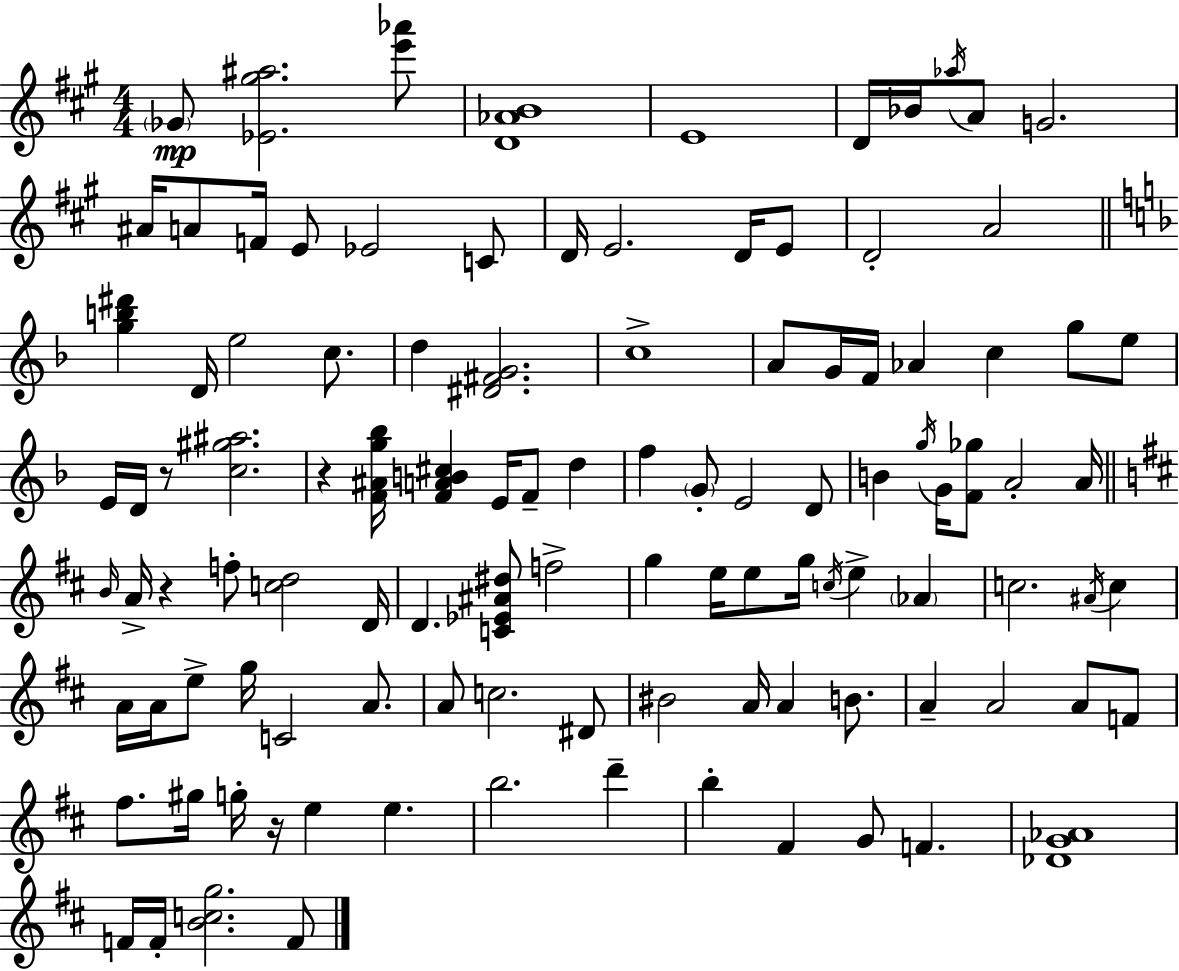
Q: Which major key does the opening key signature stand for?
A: A major